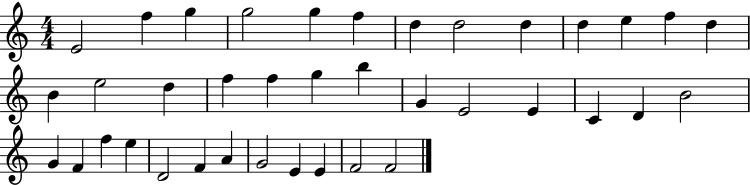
{
  \clef treble
  \numericTimeSignature
  \time 4/4
  \key c \major
  e'2 f''4 g''4 | g''2 g''4 f''4 | d''4 d''2 d''4 | d''4 e''4 f''4 d''4 | \break b'4 e''2 d''4 | f''4 f''4 g''4 b''4 | g'4 e'2 e'4 | c'4 d'4 b'2 | \break g'4 f'4 f''4 e''4 | d'2 f'4 a'4 | g'2 e'4 e'4 | f'2 f'2 | \break \bar "|."
}